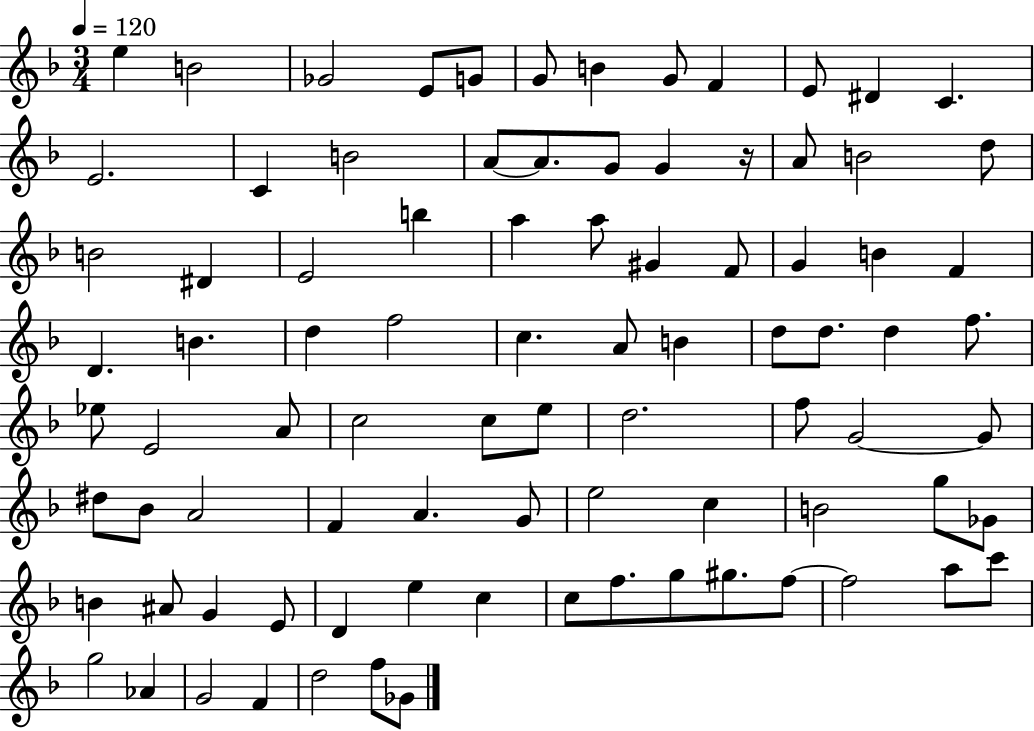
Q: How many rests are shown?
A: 1